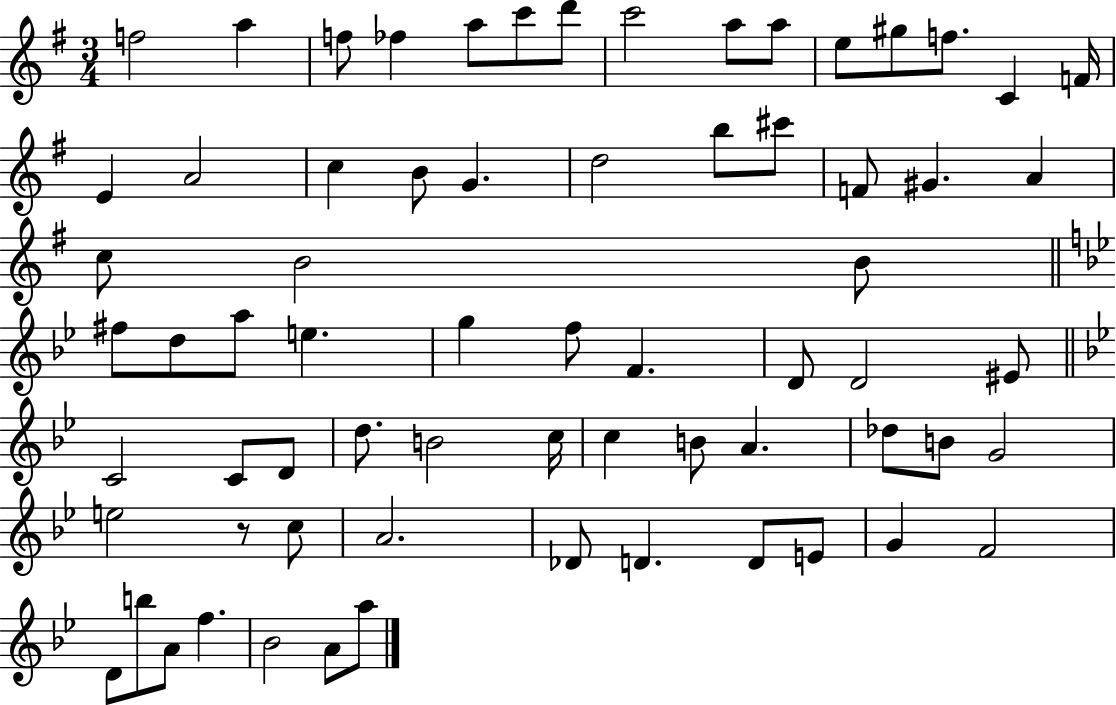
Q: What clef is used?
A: treble